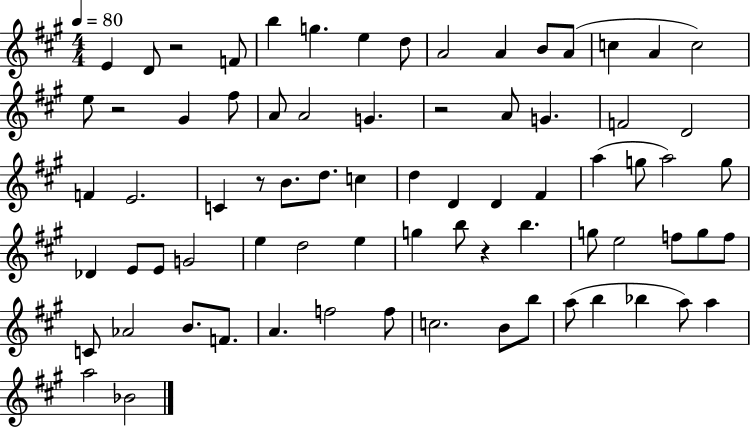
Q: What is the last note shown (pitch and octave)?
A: Bb4